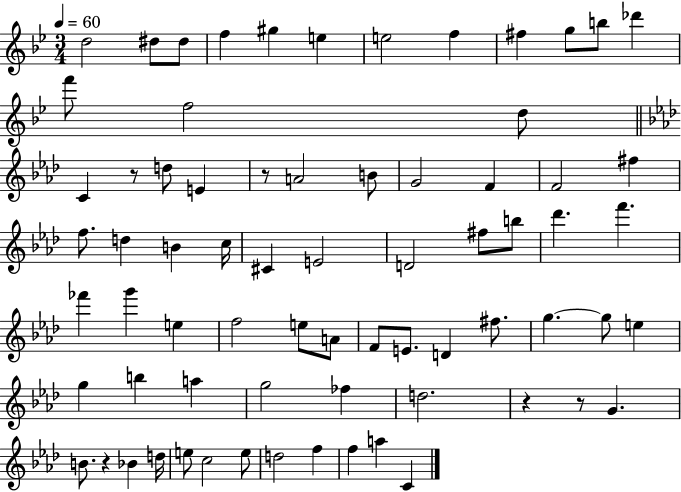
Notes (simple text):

D5/h D#5/e D#5/e F5/q G#5/q E5/q E5/h F5/q F#5/q G5/e B5/e Db6/q F6/e F5/h D5/e C4/q R/e D5/e E4/q R/e A4/h B4/e G4/h F4/q F4/h F#5/q F5/e. D5/q B4/q C5/s C#4/q E4/h D4/h F#5/e B5/e Db6/q. F6/q. Fb6/q G6/q E5/q F5/h E5/e A4/e F4/e E4/e. D4/q F#5/e. G5/q. G5/e E5/q G5/q B5/q A5/q G5/h Fb5/q D5/h. R/q R/e G4/q. B4/e. R/q Bb4/q D5/s E5/e C5/h E5/e D5/h F5/q F5/q A5/q C4/q